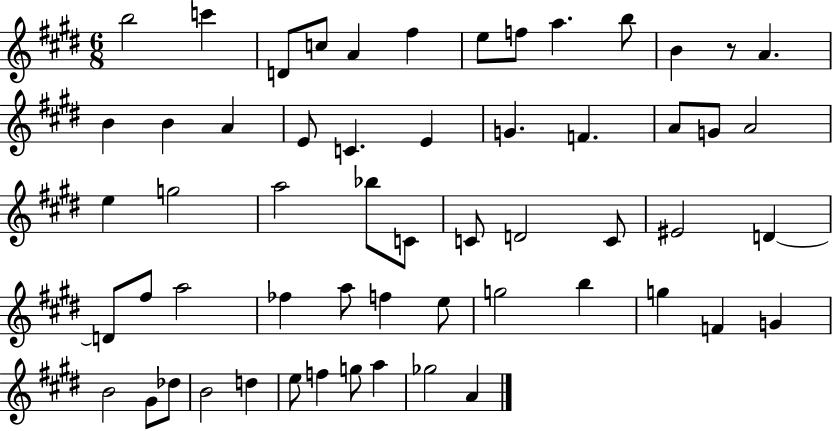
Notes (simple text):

B5/h C6/q D4/e C5/e A4/q F#5/q E5/e F5/e A5/q. B5/e B4/q R/e A4/q. B4/q B4/q A4/q E4/e C4/q. E4/q G4/q. F4/q. A4/e G4/e A4/h E5/q G5/h A5/h Bb5/e C4/e C4/e D4/h C4/e E#4/h D4/q D4/e F#5/e A5/h Fb5/q A5/e F5/q E5/e G5/h B5/q G5/q F4/q G4/q B4/h G#4/e Db5/e B4/h D5/q E5/e F5/q G5/e A5/q Gb5/h A4/q